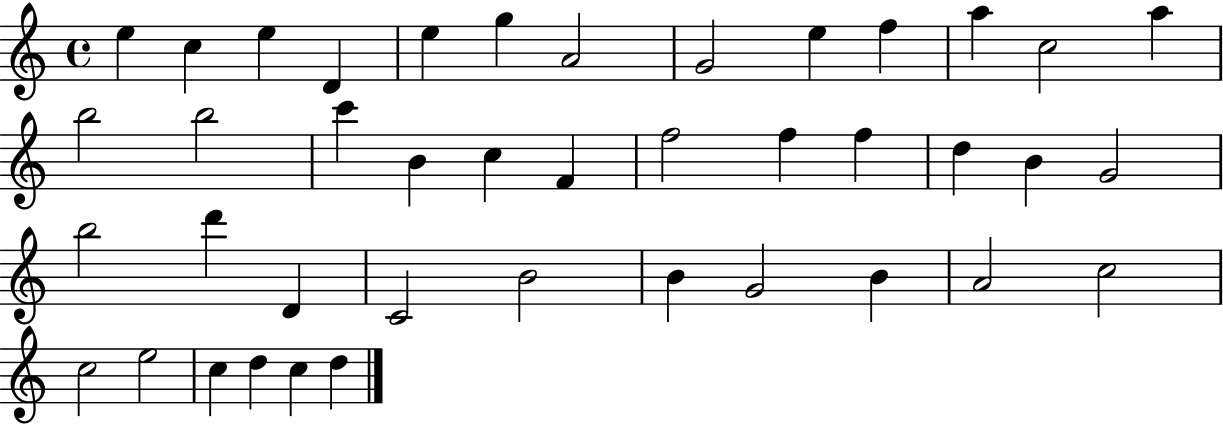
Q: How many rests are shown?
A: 0